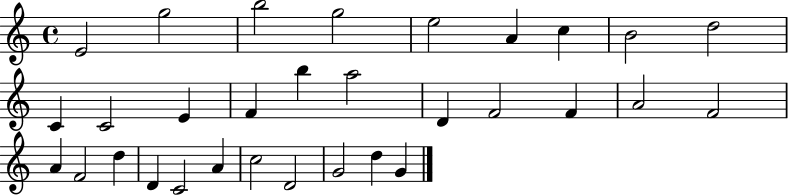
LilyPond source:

{
  \clef treble
  \time 4/4
  \defaultTimeSignature
  \key c \major
  e'2 g''2 | b''2 g''2 | e''2 a'4 c''4 | b'2 d''2 | \break c'4 c'2 e'4 | f'4 b''4 a''2 | d'4 f'2 f'4 | a'2 f'2 | \break a'4 f'2 d''4 | d'4 c'2 a'4 | c''2 d'2 | g'2 d''4 g'4 | \break \bar "|."
}